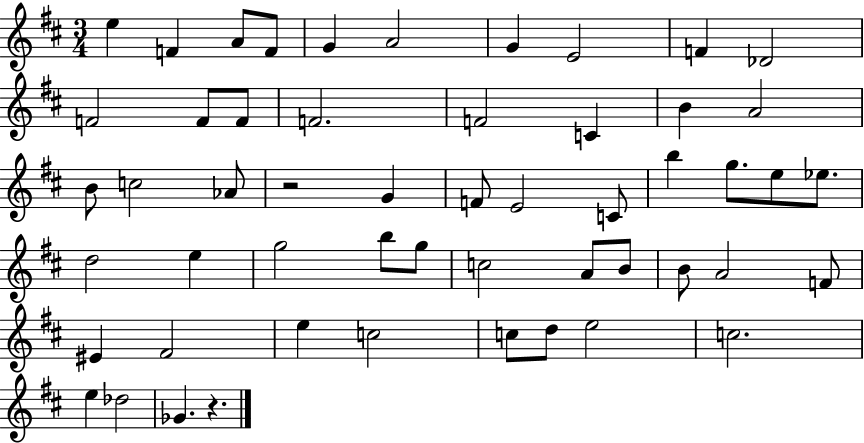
E5/q F4/q A4/e F4/e G4/q A4/h G4/q E4/h F4/q Db4/h F4/h F4/e F4/e F4/h. F4/h C4/q B4/q A4/h B4/e C5/h Ab4/e R/h G4/q F4/e E4/h C4/e B5/q G5/e. E5/e Eb5/e. D5/h E5/q G5/h B5/e G5/e C5/h A4/e B4/e B4/e A4/h F4/e E#4/q F#4/h E5/q C5/h C5/e D5/e E5/h C5/h. E5/q Db5/h Gb4/q. R/q.